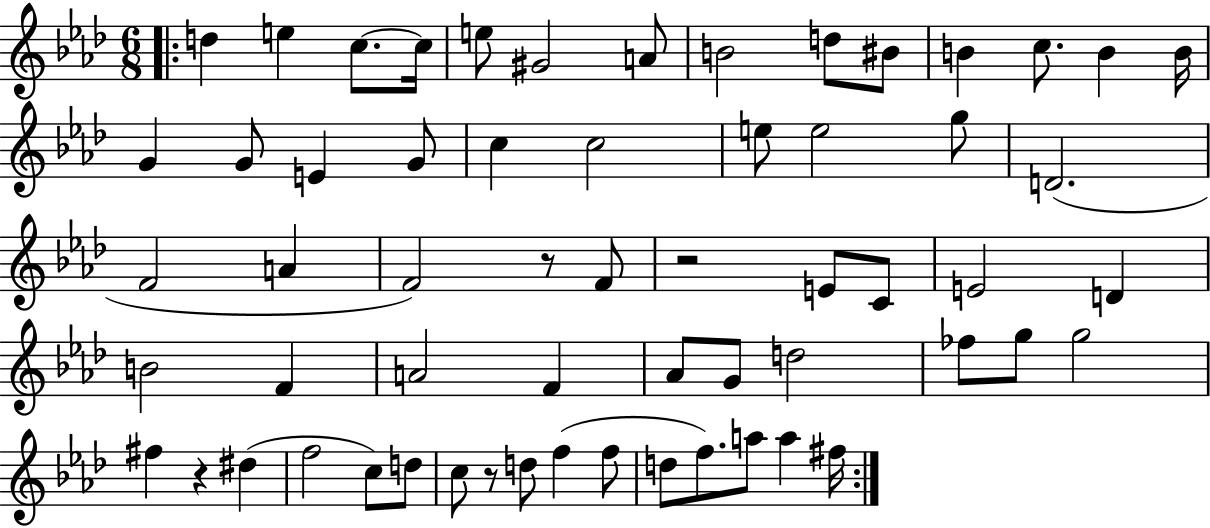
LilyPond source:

{
  \clef treble
  \numericTimeSignature
  \time 6/8
  \key aes \major
  \repeat volta 2 { \bar ".|:" d''4 e''4 c''8.~ c''16 | e''8 gis'2 a'8 | b'2 d''8 bis'8 | b'4 c''8. b'4 b'16 | \break g'4 g'8 e'4 g'8 | c''4 c''2 | e''8 e''2 g''8 | d'2.( | \break f'2 a'4 | f'2) r8 f'8 | r2 e'8 c'8 | e'2 d'4 | \break b'2 f'4 | a'2 f'4 | aes'8 g'8 d''2 | fes''8 g''8 g''2 | \break fis''4 r4 dis''4( | f''2 c''8) d''8 | c''8 r8 d''8 f''4( f''8 | d''8 f''8.) a''8 a''4 fis''16 | \break }
}